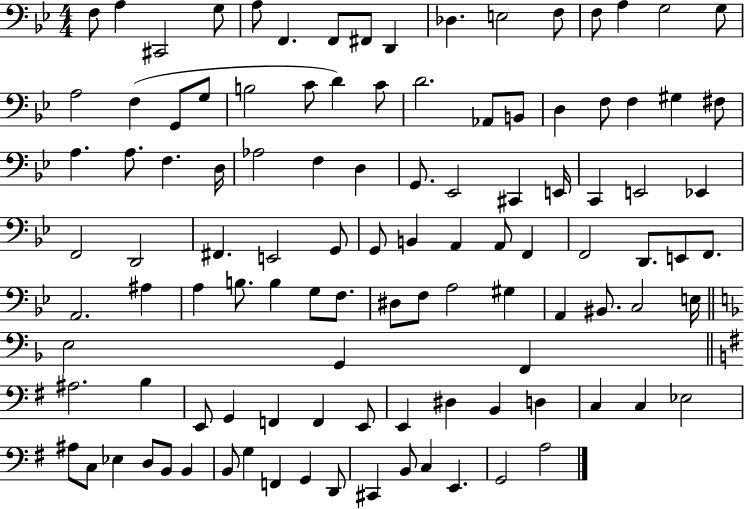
F3/e A3/q C#2/h G3/e A3/e F2/q. F2/e F#2/e D2/q Db3/q. E3/h F3/e F3/e A3/q G3/h G3/e A3/h F3/q G2/e G3/e B3/h C4/e D4/q C4/e D4/h. Ab2/e B2/e D3/q F3/e F3/q G#3/q F#3/e A3/q. A3/e. F3/q. D3/s Ab3/h F3/q D3/q G2/e. Eb2/h C#2/q E2/s C2/q E2/h Eb2/q F2/h D2/h F#2/q. E2/h G2/e G2/e B2/q A2/q A2/e F2/q F2/h D2/e. E2/e F2/e. A2/h. A#3/q A3/q B3/e. B3/q G3/e F3/e. D#3/e F3/e A3/h G#3/q A2/q B#2/e. C3/h E3/s E3/h G2/q F2/q A#3/h. B3/q E2/e G2/q F2/q F2/q E2/e E2/q D#3/q B2/q D3/q C3/q C3/q Eb3/h A#3/e C3/e Eb3/q D3/e B2/e B2/q B2/e G3/q F2/q G2/q D2/e C#2/q B2/e C3/q E2/q. G2/h A3/h